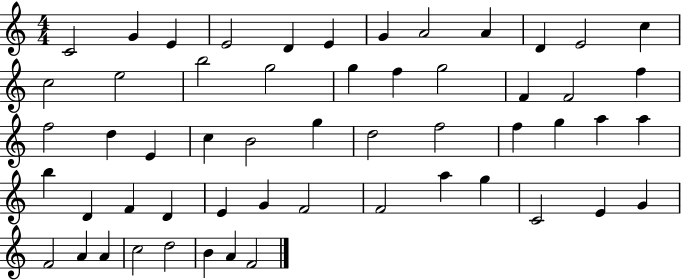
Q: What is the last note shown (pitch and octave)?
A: F4